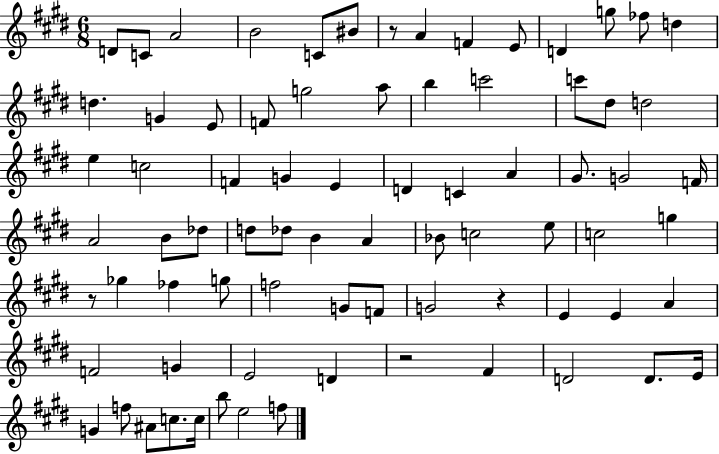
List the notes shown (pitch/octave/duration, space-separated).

D4/e C4/e A4/h B4/h C4/e B#4/e R/e A4/q F4/q E4/e D4/q G5/e Fb5/e D5/q D5/q. G4/q E4/e F4/e G5/h A5/e B5/q C6/h C6/e D#5/e D5/h E5/q C5/h F4/q G4/q E4/q D4/q C4/q A4/q G#4/e. G4/h F4/s A4/h B4/e Db5/e D5/e Db5/e B4/q A4/q Bb4/e C5/h E5/e C5/h G5/q R/e Gb5/q Fb5/q G5/e F5/h G4/e F4/e G4/h R/q E4/q E4/q A4/q F4/h G4/q E4/h D4/q R/h F#4/q D4/h D4/e. E4/s G4/q F5/e A#4/e C5/e. C5/s B5/e E5/h F5/e